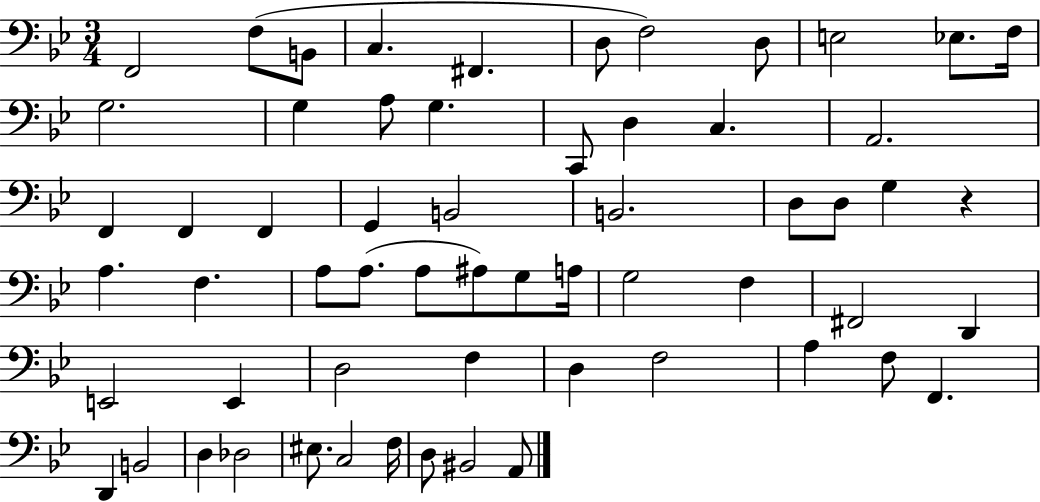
{
  \clef bass
  \numericTimeSignature
  \time 3/4
  \key bes \major
  f,2 f8( b,8 | c4. fis,4. | d8 f2) d8 | e2 ees8. f16 | \break g2. | g4 a8 g4. | c,8 d4 c4. | a,2. | \break f,4 f,4 f,4 | g,4 b,2 | b,2. | d8 d8 g4 r4 | \break a4. f4. | a8 a8.( a8 ais8) g8 a16 | g2 f4 | fis,2 d,4 | \break e,2 e,4 | d2 f4 | d4 f2 | a4 f8 f,4. | \break d,4 b,2 | d4 des2 | eis8. c2 f16 | d8 bis,2 a,8 | \break \bar "|."
}